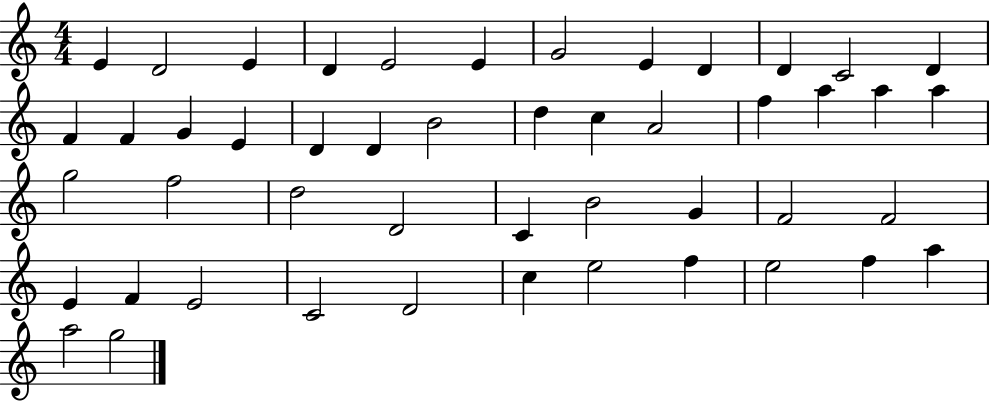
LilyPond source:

{
  \clef treble
  \numericTimeSignature
  \time 4/4
  \key c \major
  e'4 d'2 e'4 | d'4 e'2 e'4 | g'2 e'4 d'4 | d'4 c'2 d'4 | \break f'4 f'4 g'4 e'4 | d'4 d'4 b'2 | d''4 c''4 a'2 | f''4 a''4 a''4 a''4 | \break g''2 f''2 | d''2 d'2 | c'4 b'2 g'4 | f'2 f'2 | \break e'4 f'4 e'2 | c'2 d'2 | c''4 e''2 f''4 | e''2 f''4 a''4 | \break a''2 g''2 | \bar "|."
}